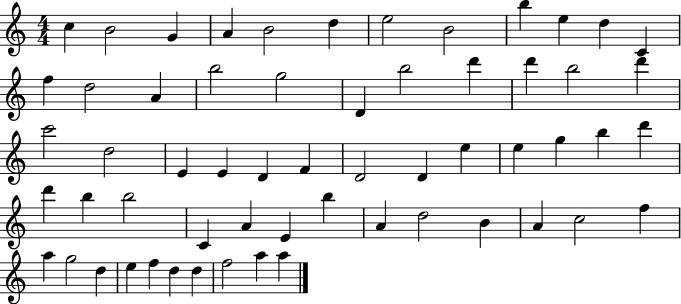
X:1
T:
M:4/4
L:1/8
K:C
c2 B4 G2 | A2 B4 d2 | e4 B4 | b2 e2 d2 C2 |
f2 d4 A2 | b4 g4 | D2 b4 d'2 | d'2 b4 d'2 |
c'4 d4 | E2 E2 D2 F2 | D4 D2 e2 | e2 g2 b2 d'2 |
d'2 b2 b4 | C2 A2 E2 b2 | A2 d4 B2 | A2 c4 f2 |
a2 g4 d2 | e2 f2 d2 d2 | f4 a2 a2 |]